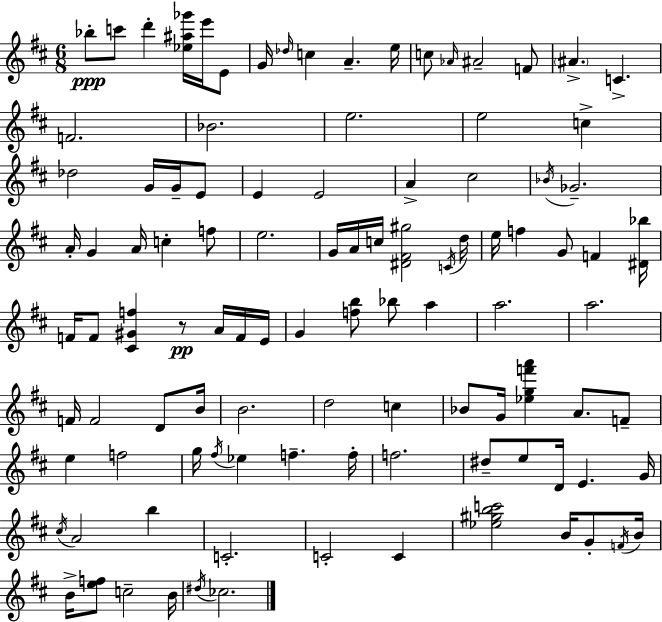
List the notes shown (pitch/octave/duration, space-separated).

Bb5/e C6/e D6/q [Eb5,A#5,Gb6]/s E6/s E4/e G4/s {Db5/s} C5/q A4/q. E5/s C5/e {Ab4/s} A#4/h F4/e A#4/q. C4/q. F4/h. Bb4/h. E5/h. E5/h C5/q Db5/h G4/s G4/s E4/e E4/q E4/h A4/q C#5/h {Bb4/s} Gb4/h. A4/s G4/q A4/s C5/q F5/e E5/h. G4/s A4/s C5/s [D#4,F#4,G#5]/h {C4/s} D5/s E5/s F5/q G4/e F4/q [D#4,Bb5]/s F4/s F4/e [C#4,G#4,F5]/q R/e A4/s F4/s E4/s G4/q [F5,B5]/e Bb5/e A5/q A5/h. A5/h. F4/s F4/h D4/e B4/s B4/h. D5/h C5/q Bb4/e G4/s [Eb5,G5,F6,A6]/q A4/e. F4/e E5/q F5/h G5/s {F#5/s} Eb5/q F5/q. F5/s F5/h. D#5/e E5/e D4/s E4/q. G4/s {C#5/s} A4/h B5/q C4/h. C4/h C4/q [Eb5,G#5,B5,C6]/h B4/s G4/e {F4/s} B4/s B4/s [E5,F5]/e C5/h B4/s {D#5/s} Cb5/h.